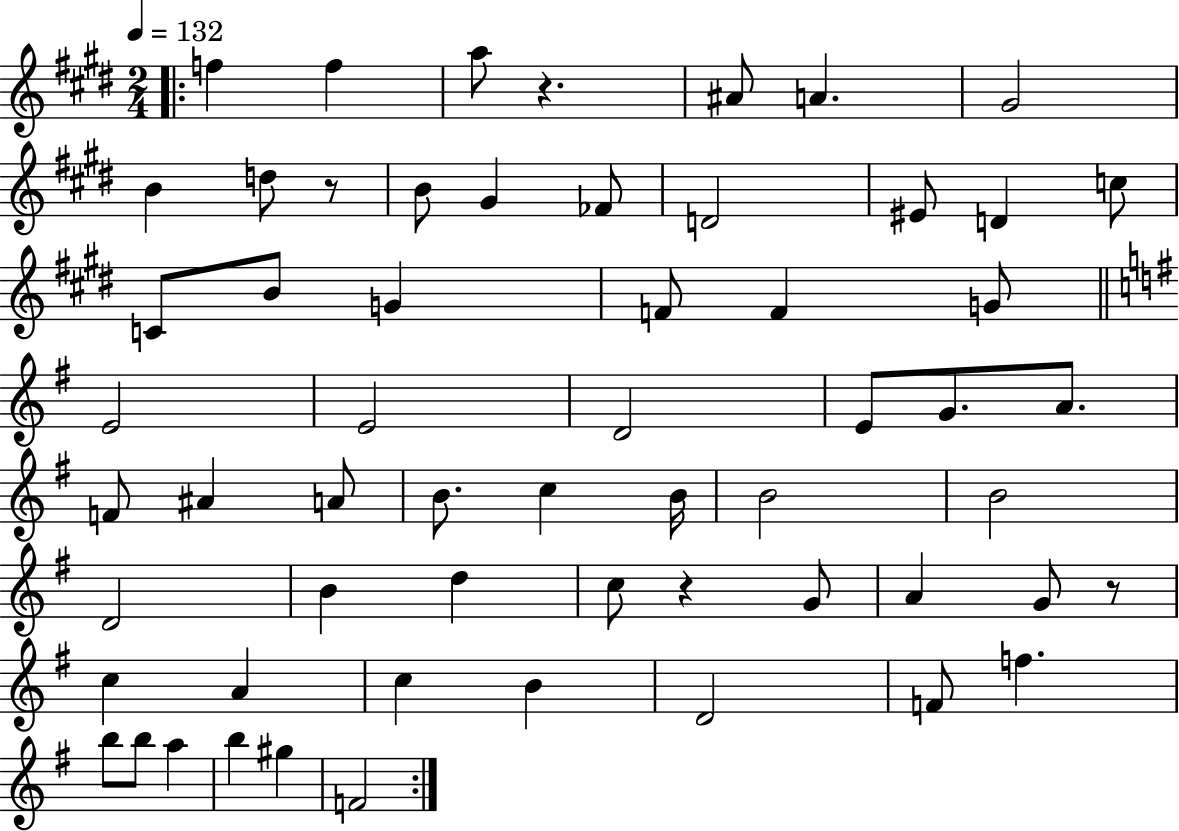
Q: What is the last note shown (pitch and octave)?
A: F4